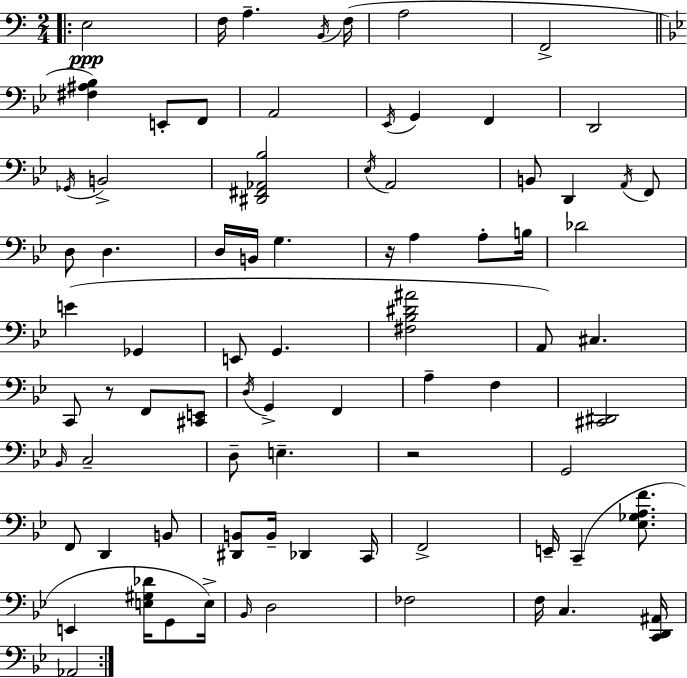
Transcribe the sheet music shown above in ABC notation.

X:1
T:
M:2/4
L:1/8
K:Am clef=bass
|: !ppp!E,4 | F,/2 !tenuto!A,3 {/B,,/2} (F,/2 | A,4 | !accent!F,,4 ||
K:Bb clef=bass
[^F,^A,B,]2) .=E,, =F,, | A,,4 | {/E,,/2} G,,2 F,,2 | D,,4 |
{/_G,,/2} !accent!=B,,4 | [^D,,^F,,_A,,B,]4 | {/E,/2} A,,4 | =B,, D,,2 {/A,,/2} F,, |
D, D,3 | D,/2 =B,,/2 G,3 | z/2 A,2 .A, =B,/2 | _D4 |
(=E2 _G,,2 | =E,, G,,3 | [^F,B,^D^A]4 | A,,) ^C,3 |
C,, z F,, [^C,,=E,,] | {/D,/2} !accent!G,,2 F,,2 | !tenuto!A,2 F,2 | [^C,,^D,,]4 |
{B,,/2} !tenuto!C,4 | !tenuto!D, !tenuto!=E,3 | z4 | G,,4 |
F,, D,,2 =B,, | [^D,,=B,,] !tenuto!=B,,/2 _D,,2 C,,/2 | !accent!F,,4 | !tenuto!=E,,/2 (!tenuto!C,,2 [_E,_G,A,F]3/2 |
=E,,2 [=E,^G,_D]/2 =G,, !accent!=E,/2) | {B,,/2} D,4 | _F,4 | F,/2 C,3 [C,,D,,^A,,]/2 |
_A,,4 :|